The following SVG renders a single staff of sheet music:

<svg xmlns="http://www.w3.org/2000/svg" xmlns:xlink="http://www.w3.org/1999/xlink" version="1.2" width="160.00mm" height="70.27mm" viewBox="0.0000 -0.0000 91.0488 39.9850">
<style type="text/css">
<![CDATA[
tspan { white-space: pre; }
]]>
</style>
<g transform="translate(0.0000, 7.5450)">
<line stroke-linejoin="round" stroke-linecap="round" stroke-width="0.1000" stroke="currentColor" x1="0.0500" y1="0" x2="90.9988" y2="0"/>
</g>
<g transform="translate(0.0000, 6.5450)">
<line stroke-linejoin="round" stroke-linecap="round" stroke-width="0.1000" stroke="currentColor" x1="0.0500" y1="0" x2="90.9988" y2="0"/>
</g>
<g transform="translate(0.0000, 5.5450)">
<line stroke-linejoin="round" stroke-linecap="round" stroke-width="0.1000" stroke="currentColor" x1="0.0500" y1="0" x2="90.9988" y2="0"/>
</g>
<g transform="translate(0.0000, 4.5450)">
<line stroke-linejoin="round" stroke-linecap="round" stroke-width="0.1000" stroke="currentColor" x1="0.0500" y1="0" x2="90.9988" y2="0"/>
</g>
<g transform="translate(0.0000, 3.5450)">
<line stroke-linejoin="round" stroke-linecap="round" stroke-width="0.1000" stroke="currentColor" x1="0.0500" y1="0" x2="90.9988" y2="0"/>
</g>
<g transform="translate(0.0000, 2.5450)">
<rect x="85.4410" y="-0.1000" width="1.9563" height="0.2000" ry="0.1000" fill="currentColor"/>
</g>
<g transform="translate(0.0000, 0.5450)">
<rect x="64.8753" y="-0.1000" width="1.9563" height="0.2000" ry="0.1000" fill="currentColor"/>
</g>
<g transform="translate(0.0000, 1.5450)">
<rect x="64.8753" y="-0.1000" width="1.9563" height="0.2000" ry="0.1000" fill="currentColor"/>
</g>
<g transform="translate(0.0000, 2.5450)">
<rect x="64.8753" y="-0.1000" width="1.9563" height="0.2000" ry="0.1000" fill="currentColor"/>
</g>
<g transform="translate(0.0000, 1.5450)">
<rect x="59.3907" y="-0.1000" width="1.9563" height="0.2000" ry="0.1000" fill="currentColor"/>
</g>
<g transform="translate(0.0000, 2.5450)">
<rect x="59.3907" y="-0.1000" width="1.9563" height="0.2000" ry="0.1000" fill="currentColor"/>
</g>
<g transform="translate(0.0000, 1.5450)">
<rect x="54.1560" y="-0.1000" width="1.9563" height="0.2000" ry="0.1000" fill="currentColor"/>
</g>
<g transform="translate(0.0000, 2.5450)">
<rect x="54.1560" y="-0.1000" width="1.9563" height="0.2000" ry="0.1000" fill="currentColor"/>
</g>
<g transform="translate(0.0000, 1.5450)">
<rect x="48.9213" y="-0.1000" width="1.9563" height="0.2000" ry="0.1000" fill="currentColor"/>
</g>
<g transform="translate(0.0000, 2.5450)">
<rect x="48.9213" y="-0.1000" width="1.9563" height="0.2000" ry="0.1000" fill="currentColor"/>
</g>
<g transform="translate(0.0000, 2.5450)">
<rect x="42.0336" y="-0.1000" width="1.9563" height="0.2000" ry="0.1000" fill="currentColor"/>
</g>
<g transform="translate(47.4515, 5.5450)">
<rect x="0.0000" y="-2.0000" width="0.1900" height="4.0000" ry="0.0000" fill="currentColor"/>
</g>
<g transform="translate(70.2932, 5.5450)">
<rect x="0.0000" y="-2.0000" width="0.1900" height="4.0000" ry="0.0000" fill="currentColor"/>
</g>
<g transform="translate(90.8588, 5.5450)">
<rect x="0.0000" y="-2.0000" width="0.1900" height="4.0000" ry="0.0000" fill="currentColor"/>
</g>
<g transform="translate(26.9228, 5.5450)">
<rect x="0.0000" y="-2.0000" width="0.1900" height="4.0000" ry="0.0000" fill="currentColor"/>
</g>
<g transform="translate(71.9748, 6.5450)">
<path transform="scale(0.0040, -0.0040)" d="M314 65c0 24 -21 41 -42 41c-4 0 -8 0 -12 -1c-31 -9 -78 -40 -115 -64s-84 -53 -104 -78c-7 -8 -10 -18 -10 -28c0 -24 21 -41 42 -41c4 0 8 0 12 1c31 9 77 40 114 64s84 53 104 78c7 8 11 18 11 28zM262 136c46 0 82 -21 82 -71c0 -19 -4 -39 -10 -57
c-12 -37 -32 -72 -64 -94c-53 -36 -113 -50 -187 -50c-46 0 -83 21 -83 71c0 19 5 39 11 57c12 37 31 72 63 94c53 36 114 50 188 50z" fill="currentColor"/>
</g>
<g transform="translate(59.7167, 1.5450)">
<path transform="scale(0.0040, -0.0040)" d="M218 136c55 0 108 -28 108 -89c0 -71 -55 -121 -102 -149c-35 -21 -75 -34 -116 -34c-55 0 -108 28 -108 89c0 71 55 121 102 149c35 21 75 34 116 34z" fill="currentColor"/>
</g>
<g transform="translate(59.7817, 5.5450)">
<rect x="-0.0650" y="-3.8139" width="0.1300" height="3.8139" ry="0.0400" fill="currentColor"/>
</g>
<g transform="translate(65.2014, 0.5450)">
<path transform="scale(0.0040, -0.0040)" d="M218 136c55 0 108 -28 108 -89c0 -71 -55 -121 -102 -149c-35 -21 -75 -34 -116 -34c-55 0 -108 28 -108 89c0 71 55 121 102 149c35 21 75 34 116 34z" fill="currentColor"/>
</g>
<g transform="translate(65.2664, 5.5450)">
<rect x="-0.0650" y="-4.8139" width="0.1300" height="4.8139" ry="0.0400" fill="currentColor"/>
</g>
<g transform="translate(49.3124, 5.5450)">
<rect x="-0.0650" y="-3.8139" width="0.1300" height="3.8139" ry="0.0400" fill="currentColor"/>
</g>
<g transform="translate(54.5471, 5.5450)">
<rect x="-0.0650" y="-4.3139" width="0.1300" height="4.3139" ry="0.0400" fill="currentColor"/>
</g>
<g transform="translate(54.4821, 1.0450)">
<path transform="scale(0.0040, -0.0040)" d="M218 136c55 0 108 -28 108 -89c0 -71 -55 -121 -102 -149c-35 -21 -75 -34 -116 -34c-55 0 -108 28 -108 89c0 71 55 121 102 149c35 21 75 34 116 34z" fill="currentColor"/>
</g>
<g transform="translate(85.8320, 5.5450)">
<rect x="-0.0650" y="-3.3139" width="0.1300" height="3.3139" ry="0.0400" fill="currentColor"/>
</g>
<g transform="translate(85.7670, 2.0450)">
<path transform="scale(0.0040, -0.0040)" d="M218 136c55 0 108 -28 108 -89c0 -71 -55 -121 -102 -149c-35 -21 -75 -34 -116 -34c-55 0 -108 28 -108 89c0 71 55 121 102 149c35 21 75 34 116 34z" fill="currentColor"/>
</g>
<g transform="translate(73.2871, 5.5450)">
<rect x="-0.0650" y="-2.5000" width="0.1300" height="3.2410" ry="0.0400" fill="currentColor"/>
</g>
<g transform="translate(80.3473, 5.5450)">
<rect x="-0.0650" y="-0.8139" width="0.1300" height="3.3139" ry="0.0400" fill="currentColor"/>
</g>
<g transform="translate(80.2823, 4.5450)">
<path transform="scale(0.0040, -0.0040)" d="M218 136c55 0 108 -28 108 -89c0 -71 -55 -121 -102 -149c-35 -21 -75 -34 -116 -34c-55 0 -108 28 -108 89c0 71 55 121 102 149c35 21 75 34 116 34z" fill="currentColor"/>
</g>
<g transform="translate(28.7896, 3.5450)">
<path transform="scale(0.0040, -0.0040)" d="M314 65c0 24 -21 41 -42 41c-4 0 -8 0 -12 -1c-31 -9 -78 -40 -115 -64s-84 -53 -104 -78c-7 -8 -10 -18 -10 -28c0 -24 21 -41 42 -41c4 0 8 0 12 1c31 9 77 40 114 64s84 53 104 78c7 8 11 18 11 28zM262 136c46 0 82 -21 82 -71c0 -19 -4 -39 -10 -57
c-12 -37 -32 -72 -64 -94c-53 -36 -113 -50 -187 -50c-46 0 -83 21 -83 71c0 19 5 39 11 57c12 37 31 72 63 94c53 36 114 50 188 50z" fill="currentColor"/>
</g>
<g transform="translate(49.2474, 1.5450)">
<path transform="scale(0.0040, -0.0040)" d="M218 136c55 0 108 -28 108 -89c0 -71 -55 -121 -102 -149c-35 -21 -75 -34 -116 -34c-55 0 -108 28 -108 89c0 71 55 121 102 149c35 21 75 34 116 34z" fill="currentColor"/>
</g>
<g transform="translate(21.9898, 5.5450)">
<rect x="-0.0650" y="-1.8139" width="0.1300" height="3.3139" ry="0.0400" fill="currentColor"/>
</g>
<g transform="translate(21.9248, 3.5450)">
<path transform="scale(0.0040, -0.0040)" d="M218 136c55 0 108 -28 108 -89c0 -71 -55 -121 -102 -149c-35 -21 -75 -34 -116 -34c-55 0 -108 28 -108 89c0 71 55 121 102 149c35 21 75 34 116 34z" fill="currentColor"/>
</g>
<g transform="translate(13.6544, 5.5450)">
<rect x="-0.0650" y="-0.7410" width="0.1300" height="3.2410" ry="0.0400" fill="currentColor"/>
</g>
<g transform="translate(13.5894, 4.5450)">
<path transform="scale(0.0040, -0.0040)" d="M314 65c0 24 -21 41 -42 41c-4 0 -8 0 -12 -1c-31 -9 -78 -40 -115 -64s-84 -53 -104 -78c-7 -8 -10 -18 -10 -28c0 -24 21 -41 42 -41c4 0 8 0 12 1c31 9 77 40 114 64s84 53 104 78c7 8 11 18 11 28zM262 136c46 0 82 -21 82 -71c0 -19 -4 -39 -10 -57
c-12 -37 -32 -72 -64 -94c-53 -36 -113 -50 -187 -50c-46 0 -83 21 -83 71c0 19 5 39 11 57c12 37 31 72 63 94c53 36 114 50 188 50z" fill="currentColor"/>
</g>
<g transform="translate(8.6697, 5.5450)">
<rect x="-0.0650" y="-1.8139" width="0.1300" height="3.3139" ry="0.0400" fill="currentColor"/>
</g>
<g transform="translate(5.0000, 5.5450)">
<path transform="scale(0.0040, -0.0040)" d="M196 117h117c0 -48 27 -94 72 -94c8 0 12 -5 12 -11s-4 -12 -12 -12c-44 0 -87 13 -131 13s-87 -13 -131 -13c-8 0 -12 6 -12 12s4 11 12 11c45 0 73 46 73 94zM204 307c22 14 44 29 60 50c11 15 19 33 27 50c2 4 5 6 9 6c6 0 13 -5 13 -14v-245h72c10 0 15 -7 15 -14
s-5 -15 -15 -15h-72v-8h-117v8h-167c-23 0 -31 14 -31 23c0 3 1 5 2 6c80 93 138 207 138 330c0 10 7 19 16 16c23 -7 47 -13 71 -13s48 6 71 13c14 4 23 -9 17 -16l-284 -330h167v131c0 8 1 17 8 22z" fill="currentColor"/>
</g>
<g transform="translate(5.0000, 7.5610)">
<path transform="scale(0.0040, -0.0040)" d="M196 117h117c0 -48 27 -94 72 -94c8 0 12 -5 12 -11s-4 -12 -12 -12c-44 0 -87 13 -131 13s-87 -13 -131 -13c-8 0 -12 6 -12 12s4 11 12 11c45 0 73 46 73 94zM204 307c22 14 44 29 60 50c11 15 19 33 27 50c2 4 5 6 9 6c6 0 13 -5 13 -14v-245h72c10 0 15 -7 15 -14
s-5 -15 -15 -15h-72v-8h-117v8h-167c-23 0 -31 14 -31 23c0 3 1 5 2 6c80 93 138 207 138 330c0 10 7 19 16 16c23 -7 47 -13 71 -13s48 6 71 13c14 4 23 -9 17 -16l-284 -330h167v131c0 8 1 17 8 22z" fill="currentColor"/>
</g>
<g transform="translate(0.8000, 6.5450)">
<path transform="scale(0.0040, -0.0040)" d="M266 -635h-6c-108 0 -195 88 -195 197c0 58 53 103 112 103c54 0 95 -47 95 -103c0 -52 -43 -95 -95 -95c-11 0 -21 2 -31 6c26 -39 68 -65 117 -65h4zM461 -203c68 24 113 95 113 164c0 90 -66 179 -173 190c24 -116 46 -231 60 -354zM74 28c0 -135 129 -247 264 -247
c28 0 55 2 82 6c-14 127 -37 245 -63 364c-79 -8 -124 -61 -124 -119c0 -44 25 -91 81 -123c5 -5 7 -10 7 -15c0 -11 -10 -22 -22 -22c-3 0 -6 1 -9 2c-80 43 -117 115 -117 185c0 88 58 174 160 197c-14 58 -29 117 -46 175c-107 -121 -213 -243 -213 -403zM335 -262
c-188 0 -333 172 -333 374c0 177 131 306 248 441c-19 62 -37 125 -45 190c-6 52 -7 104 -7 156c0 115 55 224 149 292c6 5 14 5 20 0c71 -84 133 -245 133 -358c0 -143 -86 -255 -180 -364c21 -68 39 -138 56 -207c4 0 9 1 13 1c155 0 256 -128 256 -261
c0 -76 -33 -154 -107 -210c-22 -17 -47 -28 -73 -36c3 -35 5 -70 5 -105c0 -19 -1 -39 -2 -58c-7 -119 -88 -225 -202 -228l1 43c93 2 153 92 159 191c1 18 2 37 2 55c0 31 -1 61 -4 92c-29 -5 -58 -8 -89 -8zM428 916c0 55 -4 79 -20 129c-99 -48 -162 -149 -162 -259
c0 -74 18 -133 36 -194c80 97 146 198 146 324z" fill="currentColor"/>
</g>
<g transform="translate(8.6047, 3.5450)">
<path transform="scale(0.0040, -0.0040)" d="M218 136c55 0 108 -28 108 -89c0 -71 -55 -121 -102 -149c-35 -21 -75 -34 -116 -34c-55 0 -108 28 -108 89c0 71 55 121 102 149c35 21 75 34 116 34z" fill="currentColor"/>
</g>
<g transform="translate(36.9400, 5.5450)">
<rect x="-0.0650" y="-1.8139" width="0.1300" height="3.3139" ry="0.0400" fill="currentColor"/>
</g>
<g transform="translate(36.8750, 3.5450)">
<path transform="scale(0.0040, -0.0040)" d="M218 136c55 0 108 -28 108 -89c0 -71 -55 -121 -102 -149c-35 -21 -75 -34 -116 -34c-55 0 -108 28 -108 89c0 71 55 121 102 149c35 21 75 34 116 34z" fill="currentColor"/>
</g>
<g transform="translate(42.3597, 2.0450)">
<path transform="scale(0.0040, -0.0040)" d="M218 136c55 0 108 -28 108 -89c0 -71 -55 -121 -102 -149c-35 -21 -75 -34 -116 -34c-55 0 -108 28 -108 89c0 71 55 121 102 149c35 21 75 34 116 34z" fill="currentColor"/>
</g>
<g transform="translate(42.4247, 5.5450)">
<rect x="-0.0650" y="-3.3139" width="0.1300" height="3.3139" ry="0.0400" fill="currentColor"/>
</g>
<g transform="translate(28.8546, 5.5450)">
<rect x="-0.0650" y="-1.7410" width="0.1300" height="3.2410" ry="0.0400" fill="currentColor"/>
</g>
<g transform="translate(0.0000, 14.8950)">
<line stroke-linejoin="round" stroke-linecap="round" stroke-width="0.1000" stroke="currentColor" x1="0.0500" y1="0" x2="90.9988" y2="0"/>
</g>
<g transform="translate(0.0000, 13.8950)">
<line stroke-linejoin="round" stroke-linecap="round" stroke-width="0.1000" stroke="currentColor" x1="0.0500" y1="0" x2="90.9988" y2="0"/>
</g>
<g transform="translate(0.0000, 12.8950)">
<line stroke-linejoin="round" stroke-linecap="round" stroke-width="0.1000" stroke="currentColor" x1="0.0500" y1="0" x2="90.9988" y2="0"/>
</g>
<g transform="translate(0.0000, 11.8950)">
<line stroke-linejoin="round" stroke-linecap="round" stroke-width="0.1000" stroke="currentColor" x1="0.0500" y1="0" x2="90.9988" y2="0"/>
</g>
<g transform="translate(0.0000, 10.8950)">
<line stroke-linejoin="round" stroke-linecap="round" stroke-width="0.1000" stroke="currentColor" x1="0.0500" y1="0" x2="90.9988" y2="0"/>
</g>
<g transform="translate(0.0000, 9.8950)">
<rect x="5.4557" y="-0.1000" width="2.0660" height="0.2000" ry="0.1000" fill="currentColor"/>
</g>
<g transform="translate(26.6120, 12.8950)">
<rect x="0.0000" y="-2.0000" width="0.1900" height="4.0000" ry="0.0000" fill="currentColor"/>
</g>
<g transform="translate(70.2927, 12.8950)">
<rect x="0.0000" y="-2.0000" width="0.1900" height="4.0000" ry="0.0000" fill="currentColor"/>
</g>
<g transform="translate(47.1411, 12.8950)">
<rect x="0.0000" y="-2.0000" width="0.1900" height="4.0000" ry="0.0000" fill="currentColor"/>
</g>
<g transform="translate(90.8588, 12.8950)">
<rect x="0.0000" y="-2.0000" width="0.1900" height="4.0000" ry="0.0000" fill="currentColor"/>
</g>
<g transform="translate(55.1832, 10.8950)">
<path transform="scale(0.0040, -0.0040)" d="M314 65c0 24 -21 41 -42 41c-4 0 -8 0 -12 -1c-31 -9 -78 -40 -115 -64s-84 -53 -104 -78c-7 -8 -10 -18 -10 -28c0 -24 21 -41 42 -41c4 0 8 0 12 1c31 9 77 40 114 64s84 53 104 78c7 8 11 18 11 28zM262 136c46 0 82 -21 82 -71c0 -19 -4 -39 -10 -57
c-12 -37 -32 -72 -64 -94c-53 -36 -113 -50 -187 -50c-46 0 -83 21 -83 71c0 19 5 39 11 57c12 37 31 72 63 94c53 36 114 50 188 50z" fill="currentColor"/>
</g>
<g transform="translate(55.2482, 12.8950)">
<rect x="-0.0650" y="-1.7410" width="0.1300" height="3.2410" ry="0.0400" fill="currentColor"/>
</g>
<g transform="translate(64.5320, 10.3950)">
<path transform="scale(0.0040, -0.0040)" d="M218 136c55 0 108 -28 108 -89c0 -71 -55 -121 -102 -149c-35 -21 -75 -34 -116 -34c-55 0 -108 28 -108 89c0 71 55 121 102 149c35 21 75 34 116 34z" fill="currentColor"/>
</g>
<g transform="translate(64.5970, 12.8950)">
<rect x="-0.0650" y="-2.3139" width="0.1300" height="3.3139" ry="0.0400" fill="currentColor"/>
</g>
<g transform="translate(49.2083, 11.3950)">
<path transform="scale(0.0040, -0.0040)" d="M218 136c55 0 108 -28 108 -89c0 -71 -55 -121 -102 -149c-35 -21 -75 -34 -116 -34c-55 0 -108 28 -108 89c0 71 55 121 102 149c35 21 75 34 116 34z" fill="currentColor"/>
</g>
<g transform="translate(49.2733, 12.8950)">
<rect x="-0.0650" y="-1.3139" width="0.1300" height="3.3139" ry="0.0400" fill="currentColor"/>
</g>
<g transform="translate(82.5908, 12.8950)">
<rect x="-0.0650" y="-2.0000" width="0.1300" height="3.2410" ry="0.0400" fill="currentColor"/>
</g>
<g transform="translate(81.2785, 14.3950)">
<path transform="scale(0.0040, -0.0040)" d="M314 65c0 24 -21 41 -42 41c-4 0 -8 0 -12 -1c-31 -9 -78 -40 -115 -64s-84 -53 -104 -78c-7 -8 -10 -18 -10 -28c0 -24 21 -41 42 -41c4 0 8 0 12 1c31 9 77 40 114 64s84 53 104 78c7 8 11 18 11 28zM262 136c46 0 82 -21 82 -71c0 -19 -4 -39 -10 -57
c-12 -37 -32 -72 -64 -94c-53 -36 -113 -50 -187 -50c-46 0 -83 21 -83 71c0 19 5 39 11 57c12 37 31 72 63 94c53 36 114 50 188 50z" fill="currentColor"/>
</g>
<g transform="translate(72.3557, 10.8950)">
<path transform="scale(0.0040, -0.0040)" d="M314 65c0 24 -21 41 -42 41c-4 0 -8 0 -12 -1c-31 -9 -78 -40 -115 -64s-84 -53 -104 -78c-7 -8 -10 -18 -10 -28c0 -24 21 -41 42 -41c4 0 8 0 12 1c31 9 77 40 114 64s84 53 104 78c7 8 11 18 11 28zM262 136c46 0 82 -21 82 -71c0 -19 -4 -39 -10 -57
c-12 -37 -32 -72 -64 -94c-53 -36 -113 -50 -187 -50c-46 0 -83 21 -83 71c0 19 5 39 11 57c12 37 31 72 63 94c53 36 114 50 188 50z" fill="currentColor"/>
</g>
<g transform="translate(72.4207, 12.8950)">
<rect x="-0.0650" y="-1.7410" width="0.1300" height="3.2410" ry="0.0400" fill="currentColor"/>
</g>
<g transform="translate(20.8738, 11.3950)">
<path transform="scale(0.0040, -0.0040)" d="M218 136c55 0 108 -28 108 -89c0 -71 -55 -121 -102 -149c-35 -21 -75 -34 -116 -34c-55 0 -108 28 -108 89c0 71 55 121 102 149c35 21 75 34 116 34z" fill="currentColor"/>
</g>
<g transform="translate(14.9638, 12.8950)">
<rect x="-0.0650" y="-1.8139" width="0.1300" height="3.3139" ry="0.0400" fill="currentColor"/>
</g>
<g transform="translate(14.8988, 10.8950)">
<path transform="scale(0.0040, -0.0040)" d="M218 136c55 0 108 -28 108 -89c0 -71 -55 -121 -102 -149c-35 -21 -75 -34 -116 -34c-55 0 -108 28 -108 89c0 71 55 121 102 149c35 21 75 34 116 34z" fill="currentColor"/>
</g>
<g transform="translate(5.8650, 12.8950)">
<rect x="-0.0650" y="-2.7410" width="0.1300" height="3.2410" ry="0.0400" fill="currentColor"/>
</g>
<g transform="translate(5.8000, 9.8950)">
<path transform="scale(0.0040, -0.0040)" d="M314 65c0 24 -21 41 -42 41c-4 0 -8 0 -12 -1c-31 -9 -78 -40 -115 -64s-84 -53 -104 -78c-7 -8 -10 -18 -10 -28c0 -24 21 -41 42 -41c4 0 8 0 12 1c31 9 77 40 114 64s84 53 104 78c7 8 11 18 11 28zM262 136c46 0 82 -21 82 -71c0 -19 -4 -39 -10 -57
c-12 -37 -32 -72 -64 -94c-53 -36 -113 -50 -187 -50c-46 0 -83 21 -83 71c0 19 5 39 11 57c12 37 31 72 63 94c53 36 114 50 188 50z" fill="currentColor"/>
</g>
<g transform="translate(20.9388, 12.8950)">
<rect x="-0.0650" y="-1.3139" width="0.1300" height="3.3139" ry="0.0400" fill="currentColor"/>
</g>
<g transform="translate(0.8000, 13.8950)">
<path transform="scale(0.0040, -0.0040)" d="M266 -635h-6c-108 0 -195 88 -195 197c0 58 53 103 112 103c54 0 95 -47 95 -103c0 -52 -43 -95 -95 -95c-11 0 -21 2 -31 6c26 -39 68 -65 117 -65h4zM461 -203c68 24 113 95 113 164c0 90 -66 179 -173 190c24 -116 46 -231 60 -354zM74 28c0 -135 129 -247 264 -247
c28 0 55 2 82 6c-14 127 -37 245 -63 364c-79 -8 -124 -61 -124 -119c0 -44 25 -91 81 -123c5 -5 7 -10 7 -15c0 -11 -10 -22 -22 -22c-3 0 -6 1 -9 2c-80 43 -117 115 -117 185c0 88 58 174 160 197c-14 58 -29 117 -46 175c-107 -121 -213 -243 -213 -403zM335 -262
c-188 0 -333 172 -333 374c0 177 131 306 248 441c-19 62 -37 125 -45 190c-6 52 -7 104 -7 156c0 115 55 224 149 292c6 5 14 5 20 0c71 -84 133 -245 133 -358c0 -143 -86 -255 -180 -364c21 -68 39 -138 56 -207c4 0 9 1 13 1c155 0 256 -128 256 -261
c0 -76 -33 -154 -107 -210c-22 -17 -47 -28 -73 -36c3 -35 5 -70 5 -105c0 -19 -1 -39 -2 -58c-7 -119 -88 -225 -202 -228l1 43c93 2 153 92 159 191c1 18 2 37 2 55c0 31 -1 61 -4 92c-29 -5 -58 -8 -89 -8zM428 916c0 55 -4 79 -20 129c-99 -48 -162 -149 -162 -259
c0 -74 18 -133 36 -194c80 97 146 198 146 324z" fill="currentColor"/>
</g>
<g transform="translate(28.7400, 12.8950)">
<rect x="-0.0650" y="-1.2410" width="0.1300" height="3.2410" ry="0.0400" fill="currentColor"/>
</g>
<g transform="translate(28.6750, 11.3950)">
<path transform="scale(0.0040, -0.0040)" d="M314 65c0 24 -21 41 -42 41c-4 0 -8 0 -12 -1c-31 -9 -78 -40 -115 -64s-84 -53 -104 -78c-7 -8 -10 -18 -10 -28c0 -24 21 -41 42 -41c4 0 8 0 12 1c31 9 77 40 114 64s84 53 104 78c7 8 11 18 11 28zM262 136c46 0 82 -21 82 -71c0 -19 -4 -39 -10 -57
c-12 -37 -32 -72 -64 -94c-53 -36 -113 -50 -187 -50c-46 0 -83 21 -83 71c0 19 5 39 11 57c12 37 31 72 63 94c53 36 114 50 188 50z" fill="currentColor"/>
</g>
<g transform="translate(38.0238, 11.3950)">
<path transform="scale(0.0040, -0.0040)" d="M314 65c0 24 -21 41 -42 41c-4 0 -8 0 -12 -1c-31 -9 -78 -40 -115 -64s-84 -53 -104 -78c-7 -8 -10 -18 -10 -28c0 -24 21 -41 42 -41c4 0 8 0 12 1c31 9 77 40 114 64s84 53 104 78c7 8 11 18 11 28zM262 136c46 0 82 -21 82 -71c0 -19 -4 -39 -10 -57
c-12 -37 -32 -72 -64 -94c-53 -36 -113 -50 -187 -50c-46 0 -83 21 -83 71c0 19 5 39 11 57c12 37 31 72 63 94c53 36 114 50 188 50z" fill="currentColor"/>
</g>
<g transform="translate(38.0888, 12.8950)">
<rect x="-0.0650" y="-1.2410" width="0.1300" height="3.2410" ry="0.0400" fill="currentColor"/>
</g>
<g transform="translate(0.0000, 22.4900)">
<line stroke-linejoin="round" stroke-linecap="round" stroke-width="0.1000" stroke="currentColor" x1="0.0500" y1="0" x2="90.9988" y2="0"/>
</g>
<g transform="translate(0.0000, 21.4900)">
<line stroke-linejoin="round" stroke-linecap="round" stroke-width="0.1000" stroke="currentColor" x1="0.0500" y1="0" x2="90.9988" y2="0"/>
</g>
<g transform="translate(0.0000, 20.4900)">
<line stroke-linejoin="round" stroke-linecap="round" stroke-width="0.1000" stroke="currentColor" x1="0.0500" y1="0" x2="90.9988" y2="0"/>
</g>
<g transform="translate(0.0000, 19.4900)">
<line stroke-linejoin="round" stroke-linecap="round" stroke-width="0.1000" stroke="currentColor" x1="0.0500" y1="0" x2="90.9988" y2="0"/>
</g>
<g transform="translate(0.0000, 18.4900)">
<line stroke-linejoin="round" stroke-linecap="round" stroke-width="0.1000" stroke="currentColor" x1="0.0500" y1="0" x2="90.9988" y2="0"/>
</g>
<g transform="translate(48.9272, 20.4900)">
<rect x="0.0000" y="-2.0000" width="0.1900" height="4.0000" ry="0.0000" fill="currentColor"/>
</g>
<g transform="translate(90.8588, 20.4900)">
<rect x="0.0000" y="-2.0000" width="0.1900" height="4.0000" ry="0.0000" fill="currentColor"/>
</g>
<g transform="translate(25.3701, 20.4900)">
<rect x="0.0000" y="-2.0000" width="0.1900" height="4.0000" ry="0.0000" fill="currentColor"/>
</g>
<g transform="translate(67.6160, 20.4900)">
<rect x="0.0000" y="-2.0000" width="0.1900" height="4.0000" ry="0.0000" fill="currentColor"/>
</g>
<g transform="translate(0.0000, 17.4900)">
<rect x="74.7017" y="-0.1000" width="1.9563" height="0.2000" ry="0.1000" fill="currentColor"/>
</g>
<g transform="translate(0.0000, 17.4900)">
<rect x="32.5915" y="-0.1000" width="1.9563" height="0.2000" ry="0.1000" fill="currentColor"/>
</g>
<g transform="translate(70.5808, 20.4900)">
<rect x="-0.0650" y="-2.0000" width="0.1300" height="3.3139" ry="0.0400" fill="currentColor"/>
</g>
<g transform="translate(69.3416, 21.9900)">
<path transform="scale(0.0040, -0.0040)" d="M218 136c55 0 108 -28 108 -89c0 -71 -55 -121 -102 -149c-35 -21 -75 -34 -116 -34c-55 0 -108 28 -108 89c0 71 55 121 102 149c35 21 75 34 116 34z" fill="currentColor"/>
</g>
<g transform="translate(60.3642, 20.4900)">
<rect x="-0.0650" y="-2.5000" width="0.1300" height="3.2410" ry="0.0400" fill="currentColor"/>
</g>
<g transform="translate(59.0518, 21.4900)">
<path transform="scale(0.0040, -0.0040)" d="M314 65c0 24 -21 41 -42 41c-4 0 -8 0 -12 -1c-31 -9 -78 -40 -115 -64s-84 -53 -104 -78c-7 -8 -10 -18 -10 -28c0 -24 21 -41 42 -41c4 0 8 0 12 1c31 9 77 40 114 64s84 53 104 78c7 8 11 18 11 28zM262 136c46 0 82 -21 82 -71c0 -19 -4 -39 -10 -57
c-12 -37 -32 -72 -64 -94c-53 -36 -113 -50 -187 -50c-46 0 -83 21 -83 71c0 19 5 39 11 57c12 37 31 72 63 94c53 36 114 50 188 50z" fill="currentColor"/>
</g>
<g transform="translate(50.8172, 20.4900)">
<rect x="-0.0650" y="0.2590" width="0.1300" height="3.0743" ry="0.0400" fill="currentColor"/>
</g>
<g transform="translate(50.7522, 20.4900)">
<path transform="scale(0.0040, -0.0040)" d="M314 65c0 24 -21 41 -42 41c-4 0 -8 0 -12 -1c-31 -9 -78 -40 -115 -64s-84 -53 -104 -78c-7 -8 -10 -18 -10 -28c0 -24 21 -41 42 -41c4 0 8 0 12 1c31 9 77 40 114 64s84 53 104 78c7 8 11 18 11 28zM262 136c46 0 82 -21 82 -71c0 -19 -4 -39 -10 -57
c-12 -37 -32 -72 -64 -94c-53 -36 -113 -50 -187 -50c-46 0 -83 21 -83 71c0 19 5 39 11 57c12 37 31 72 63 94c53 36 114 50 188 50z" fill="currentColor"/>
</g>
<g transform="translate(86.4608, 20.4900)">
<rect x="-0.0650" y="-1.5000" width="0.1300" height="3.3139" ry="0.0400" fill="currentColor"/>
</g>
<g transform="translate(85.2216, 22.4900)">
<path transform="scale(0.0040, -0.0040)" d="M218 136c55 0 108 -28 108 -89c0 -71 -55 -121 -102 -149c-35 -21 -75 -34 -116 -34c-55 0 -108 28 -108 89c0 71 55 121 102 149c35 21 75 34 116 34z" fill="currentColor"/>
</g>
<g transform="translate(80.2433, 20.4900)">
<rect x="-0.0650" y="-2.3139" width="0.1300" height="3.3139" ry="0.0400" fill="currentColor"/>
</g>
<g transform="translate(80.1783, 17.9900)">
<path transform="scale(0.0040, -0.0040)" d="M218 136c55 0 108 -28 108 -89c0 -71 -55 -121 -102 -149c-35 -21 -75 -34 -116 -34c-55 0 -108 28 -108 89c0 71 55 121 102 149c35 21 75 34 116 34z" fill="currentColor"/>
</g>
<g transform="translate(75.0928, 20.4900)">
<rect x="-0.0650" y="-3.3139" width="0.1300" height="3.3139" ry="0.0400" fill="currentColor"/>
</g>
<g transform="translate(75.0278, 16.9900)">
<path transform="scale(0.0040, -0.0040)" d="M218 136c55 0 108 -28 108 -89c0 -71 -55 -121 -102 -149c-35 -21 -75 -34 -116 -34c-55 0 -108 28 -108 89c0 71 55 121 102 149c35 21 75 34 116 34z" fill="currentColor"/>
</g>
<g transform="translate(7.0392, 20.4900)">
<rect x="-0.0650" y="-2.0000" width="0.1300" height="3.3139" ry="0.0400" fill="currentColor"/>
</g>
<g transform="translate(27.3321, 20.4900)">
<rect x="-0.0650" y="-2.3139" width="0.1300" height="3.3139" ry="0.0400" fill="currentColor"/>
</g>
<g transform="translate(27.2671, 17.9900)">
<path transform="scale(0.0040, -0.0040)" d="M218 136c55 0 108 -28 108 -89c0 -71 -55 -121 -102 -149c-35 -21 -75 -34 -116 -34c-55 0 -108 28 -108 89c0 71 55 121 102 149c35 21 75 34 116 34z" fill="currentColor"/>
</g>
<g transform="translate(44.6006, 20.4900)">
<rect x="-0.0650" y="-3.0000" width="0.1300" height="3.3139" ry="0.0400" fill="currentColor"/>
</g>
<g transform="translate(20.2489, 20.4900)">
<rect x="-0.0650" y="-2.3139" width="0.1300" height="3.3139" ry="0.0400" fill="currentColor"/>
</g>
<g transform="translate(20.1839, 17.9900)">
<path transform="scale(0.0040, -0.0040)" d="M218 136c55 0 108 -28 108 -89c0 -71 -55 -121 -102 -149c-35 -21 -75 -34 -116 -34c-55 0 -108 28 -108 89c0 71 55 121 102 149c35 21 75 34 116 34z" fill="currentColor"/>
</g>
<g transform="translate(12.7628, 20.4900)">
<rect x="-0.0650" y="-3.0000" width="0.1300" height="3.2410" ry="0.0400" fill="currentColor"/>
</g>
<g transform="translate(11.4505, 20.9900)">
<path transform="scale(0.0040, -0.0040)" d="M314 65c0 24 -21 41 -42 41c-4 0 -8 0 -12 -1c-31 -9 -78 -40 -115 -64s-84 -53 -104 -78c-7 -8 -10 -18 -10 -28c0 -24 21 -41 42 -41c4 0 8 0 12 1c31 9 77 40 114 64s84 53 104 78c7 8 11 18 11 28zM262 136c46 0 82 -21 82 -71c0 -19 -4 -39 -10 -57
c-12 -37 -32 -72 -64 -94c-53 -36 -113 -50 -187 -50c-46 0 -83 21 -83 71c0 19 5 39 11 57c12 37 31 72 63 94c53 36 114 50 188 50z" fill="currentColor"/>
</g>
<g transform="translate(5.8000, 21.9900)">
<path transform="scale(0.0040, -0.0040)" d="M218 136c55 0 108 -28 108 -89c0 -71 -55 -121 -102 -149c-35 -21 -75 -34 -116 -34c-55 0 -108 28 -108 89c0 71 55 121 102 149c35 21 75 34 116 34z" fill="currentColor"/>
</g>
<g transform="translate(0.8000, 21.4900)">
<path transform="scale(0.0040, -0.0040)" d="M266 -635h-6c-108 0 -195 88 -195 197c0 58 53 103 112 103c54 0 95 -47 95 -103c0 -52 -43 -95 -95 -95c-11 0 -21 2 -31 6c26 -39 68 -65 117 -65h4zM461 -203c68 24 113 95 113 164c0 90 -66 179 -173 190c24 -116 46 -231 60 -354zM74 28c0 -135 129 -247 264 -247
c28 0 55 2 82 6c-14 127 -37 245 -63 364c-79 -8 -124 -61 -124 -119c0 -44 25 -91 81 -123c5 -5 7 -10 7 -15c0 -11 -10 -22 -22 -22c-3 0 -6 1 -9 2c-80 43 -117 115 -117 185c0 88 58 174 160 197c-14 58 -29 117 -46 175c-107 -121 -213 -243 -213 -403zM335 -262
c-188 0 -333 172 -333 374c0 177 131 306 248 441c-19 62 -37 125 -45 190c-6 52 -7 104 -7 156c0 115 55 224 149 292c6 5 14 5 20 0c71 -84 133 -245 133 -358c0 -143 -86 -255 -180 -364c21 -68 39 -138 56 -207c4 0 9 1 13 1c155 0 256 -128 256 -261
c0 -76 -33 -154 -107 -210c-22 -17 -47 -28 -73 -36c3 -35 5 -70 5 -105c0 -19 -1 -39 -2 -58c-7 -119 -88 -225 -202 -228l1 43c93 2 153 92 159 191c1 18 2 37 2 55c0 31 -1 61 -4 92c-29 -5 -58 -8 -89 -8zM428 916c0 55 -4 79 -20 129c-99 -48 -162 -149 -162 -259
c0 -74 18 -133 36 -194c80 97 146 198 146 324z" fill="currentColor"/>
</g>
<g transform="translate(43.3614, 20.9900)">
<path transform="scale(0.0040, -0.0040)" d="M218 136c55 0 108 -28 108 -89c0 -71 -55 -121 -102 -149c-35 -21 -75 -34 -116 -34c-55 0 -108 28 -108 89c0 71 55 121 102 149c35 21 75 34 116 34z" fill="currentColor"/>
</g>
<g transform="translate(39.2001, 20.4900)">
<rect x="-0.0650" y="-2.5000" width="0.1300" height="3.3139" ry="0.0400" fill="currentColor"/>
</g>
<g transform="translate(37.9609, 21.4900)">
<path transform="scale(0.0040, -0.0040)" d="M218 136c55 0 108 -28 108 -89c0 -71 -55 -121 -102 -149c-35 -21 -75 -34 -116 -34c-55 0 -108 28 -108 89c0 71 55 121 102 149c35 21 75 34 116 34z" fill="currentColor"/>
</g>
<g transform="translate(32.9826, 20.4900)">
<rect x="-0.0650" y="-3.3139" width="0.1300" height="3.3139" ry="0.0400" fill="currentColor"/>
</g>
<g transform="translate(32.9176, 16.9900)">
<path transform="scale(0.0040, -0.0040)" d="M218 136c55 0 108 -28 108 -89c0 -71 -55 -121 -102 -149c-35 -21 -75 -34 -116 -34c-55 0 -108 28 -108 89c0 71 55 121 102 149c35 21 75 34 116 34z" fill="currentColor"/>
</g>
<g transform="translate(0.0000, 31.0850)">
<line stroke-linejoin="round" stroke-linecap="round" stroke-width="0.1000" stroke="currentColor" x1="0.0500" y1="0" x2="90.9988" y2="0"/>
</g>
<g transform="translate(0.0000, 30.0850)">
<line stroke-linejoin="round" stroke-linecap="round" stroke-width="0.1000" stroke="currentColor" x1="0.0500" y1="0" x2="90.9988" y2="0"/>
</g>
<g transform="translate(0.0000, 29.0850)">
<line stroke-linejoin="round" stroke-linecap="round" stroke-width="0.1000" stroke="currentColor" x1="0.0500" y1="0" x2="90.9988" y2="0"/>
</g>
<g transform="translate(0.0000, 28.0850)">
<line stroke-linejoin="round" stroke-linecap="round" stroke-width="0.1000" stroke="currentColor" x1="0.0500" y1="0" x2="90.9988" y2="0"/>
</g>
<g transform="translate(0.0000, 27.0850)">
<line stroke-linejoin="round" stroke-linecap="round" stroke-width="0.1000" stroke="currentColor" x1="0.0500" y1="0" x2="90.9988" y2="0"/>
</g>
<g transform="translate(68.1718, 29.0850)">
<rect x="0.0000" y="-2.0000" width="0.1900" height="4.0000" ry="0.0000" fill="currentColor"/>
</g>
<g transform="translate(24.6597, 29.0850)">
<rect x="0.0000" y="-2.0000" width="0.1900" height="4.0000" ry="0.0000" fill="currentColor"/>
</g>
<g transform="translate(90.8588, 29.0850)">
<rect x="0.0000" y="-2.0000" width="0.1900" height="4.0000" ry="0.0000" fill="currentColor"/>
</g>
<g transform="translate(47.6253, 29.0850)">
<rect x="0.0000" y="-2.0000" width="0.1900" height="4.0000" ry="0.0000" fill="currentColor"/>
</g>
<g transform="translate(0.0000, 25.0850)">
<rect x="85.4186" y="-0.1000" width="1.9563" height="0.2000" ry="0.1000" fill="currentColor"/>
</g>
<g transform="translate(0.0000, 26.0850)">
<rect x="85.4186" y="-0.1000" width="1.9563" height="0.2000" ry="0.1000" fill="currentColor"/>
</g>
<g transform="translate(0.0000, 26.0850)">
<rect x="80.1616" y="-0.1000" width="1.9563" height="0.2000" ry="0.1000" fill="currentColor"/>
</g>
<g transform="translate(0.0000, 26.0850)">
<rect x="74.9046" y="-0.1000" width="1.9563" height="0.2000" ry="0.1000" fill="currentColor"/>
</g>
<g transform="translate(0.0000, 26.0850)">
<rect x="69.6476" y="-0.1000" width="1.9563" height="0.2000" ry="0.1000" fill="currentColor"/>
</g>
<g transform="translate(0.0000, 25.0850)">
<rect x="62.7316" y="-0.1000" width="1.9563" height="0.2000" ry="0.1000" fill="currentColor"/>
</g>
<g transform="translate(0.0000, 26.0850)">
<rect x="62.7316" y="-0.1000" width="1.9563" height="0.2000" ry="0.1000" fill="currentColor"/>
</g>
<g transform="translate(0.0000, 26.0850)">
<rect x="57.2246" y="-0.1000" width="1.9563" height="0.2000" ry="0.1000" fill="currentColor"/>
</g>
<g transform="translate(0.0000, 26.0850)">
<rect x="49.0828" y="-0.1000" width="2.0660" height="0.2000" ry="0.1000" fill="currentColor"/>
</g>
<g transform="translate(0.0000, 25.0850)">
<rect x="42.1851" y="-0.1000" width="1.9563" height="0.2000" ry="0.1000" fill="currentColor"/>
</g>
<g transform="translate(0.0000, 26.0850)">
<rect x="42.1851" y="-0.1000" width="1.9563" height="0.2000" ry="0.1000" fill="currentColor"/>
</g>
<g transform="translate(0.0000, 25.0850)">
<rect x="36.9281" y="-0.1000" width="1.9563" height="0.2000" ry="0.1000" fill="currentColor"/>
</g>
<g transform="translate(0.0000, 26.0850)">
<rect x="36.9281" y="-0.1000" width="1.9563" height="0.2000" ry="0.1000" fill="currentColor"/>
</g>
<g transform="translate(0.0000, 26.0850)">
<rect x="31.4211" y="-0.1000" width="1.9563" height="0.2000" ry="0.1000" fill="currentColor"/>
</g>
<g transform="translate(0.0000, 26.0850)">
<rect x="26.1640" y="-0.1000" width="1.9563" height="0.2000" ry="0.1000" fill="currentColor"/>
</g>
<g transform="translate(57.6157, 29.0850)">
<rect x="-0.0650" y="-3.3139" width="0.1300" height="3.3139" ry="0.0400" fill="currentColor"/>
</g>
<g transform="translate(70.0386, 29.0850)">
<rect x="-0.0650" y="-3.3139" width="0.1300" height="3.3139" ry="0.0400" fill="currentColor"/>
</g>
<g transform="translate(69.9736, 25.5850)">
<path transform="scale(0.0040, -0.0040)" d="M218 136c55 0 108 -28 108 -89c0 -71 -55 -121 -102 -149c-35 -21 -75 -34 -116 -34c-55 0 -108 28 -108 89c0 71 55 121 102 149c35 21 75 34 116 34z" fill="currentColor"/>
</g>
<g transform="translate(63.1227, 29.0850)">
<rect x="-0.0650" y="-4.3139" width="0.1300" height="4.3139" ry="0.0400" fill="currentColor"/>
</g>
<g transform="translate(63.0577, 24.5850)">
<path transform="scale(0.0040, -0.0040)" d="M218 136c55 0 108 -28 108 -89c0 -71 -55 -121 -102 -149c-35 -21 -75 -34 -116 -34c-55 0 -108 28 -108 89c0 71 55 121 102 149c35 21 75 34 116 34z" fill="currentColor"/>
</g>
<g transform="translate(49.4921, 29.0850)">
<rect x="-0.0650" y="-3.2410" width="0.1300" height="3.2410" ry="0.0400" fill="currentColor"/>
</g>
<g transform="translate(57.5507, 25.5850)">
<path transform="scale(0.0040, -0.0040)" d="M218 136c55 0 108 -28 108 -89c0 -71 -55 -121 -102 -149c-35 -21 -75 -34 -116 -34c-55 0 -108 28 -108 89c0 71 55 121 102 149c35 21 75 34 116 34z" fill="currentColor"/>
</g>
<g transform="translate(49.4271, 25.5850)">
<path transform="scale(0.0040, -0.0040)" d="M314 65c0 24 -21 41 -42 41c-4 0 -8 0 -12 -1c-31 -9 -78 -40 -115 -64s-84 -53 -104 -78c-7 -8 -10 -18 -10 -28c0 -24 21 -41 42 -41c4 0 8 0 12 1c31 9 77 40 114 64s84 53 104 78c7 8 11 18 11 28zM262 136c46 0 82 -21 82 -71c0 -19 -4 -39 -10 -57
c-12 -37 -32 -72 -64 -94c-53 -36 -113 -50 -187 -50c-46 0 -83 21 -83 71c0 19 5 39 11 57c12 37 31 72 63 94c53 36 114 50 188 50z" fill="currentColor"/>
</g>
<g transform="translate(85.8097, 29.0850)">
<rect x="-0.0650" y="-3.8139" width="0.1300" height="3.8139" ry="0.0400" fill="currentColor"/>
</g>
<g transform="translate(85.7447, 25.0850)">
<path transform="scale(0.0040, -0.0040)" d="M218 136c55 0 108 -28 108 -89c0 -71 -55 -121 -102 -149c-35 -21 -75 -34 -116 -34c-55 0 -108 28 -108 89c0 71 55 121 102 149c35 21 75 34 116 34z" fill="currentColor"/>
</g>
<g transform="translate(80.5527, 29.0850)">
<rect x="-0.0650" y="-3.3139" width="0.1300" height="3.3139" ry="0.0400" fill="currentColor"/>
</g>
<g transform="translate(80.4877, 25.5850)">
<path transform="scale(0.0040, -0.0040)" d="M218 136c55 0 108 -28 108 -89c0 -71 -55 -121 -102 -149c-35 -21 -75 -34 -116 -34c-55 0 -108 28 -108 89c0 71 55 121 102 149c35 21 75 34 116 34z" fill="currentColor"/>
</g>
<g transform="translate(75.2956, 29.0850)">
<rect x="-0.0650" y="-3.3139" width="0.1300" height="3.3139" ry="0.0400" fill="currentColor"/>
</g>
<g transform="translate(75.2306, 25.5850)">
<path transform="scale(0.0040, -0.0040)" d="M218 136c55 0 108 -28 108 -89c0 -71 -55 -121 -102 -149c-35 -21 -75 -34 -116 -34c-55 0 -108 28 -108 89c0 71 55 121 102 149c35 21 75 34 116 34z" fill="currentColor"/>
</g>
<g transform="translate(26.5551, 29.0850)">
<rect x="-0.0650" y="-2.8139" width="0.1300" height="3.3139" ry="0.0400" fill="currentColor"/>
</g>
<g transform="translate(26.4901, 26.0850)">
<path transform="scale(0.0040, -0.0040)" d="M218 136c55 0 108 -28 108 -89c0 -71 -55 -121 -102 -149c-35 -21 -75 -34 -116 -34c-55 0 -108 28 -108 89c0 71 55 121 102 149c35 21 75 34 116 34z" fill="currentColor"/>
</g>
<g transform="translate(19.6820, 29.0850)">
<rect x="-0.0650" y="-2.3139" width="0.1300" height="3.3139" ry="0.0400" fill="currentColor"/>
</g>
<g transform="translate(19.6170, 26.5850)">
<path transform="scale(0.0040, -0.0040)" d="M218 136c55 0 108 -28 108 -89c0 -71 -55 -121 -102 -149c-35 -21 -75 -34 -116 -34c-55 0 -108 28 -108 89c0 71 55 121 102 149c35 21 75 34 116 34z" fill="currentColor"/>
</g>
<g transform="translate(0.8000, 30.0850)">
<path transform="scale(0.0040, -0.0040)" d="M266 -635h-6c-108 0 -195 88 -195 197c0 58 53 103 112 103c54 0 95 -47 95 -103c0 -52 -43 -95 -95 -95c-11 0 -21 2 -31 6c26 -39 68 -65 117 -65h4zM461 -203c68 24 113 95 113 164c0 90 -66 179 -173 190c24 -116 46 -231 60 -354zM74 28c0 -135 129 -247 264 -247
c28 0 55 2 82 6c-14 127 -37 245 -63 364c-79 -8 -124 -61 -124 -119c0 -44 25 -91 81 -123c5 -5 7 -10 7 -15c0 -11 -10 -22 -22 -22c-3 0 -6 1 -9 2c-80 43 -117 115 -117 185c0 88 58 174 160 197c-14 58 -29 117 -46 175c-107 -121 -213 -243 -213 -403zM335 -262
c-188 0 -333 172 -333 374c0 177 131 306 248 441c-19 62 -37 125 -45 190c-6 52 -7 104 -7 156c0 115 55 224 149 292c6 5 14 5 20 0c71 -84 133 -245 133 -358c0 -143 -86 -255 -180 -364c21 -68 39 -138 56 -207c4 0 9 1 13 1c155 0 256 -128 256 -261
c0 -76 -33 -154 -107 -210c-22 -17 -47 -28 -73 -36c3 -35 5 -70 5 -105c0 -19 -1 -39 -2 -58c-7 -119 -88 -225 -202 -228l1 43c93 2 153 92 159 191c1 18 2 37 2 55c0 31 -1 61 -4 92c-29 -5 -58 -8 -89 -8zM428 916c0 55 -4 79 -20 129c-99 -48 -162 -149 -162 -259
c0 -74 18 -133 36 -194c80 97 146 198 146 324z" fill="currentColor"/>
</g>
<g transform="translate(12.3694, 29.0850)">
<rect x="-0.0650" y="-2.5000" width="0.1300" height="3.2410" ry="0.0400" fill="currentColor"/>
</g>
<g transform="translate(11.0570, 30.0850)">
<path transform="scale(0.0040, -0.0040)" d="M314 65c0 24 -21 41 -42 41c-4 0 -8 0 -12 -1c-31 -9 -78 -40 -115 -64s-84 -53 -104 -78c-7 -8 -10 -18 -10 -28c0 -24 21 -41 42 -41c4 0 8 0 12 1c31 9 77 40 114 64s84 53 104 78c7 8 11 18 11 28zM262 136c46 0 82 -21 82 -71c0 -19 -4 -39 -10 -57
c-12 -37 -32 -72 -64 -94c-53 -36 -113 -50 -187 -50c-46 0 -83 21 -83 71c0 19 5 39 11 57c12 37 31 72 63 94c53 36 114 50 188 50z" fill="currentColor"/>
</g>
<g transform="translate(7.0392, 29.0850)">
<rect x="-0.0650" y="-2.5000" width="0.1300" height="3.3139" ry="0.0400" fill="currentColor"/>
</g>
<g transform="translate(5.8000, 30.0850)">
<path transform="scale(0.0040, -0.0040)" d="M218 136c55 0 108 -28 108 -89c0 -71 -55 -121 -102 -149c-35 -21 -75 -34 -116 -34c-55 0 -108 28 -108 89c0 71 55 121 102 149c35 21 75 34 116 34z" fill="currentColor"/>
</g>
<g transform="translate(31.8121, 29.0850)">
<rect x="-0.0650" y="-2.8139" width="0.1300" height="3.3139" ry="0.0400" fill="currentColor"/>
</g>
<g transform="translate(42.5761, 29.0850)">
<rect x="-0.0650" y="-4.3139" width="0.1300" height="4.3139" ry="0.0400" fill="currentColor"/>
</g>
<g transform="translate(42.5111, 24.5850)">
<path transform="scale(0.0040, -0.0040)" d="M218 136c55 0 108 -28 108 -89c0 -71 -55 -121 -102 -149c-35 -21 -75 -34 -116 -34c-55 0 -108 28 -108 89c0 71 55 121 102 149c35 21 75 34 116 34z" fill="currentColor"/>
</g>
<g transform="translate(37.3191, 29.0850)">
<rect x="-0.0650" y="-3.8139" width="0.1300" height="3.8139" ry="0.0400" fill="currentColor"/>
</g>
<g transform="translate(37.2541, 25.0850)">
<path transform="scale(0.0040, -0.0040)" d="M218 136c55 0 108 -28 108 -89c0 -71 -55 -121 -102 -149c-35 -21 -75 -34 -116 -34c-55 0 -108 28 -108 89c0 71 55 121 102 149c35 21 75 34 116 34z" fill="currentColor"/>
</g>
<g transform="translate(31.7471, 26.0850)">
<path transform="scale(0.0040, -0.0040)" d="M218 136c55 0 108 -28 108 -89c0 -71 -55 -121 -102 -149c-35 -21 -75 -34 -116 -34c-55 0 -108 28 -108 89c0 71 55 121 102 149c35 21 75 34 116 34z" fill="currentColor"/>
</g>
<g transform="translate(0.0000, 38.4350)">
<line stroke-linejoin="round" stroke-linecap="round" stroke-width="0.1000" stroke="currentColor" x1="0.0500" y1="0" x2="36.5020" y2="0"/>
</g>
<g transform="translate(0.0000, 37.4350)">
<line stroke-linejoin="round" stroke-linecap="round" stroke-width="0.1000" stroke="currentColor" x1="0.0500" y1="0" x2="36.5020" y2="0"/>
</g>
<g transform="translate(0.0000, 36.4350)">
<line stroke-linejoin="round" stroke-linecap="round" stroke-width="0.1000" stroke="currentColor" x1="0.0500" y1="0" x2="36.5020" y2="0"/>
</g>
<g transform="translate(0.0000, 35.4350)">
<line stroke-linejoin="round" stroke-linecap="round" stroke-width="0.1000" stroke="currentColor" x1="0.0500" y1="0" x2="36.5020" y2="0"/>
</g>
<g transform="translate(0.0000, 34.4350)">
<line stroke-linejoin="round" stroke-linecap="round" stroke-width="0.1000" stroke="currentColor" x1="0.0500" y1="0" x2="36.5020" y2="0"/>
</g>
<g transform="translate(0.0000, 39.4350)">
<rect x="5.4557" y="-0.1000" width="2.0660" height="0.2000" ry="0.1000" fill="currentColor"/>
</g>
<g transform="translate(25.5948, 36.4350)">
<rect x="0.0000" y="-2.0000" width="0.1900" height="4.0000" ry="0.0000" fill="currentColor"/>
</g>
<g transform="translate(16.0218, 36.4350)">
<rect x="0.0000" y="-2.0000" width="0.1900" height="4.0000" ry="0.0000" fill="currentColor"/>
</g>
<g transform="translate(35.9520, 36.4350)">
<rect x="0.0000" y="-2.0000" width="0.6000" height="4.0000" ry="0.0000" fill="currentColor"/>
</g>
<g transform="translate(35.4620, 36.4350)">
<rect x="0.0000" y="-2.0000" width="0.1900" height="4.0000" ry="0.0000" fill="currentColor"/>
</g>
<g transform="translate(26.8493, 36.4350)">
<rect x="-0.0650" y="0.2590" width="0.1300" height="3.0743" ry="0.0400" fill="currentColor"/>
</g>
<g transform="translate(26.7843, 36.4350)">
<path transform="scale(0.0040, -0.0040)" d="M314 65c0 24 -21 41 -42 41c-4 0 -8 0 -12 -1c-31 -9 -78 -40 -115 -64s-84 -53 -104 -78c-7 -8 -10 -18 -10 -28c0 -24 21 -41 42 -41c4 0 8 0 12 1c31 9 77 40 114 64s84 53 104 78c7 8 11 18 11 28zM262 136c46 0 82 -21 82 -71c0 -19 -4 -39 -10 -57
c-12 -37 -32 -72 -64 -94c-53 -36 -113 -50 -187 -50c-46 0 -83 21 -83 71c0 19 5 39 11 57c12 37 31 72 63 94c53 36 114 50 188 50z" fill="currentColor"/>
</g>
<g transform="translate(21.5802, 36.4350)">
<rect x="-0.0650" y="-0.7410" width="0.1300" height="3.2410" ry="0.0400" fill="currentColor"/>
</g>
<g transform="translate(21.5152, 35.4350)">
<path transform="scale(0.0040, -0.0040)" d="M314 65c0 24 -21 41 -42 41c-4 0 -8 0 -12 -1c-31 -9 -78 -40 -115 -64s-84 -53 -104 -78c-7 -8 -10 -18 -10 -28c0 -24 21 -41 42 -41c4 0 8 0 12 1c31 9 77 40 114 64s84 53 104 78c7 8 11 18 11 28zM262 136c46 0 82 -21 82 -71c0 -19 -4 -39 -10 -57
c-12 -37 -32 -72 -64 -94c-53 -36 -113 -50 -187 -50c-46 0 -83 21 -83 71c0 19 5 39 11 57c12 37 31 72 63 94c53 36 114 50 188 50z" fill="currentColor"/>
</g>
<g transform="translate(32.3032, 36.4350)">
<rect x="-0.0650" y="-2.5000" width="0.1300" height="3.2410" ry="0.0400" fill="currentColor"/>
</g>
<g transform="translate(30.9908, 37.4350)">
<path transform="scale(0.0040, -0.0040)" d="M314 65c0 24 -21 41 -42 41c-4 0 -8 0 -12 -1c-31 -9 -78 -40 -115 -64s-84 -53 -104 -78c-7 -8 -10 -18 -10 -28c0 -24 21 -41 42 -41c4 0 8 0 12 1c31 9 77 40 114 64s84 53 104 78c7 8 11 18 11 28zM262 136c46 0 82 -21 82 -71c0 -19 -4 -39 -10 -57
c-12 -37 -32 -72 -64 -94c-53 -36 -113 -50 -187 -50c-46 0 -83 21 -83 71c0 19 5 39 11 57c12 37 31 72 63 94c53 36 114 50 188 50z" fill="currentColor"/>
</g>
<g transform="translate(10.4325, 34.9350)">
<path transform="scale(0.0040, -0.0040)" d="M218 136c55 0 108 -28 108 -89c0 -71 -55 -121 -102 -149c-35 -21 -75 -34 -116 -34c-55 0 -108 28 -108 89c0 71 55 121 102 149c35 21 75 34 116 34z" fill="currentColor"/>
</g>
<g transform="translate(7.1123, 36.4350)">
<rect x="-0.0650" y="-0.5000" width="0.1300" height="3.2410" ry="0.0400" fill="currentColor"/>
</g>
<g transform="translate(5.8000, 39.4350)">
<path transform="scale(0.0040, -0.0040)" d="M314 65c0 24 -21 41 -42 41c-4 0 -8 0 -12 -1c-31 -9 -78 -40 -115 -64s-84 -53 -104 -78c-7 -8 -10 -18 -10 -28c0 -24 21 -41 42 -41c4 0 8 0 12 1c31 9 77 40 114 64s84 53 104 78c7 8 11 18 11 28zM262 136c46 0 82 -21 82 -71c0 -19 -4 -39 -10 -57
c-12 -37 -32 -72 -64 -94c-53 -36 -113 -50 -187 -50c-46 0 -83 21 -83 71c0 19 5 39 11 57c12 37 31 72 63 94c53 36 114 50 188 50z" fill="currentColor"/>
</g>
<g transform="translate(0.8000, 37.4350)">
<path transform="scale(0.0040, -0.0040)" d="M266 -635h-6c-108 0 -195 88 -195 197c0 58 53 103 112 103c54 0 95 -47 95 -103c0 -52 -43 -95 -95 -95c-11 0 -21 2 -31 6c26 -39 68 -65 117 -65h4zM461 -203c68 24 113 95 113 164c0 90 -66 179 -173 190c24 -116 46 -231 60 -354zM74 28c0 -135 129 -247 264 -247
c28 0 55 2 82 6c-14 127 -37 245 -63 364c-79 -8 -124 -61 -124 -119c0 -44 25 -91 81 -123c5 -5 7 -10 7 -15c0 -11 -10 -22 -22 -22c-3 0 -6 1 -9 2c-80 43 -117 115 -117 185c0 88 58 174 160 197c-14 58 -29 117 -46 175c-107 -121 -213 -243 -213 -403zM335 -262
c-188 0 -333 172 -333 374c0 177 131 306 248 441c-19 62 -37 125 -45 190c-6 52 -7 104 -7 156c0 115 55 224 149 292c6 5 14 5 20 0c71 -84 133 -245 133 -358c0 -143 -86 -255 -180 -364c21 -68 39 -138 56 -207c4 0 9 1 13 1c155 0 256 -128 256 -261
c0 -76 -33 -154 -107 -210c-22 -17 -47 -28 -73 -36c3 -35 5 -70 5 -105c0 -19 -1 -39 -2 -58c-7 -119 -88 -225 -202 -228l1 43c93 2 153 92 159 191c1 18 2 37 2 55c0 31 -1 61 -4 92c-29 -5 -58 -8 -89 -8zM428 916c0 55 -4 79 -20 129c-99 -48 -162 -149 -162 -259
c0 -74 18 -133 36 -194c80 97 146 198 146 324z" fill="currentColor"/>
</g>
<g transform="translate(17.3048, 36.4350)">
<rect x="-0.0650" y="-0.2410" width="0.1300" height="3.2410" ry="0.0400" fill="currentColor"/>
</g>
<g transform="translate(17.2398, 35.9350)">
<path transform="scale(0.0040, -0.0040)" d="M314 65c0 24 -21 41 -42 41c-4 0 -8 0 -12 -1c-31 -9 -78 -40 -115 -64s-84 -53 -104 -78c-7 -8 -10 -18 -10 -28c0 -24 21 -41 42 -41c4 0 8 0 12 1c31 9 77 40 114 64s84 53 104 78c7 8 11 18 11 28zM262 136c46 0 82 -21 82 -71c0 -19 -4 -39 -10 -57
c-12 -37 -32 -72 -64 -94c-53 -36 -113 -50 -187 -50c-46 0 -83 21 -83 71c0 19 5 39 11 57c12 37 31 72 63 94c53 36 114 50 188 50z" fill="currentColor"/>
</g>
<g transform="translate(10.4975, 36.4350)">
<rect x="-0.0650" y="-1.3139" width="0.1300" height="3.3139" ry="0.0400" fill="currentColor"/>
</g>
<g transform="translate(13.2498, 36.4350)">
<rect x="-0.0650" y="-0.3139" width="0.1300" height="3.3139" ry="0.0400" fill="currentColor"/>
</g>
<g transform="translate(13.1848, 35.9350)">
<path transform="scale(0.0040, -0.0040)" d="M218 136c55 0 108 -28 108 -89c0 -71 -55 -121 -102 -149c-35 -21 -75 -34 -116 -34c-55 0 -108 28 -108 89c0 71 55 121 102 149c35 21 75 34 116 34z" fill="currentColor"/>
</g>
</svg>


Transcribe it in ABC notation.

X:1
T:
M:4/4
L:1/8
K:C
f2 d4 f2 | f4 f2 b2 | c'2 d'2 c'2 e'2 | G4 d2 b2 |
a4 f2 e2 | e4 e4 | e2 f4 g2 | f4 F4 |
F2 A4 g2 | g2 b2 G2 A2 | B4 G4 | F2 b2 g2 E2 |
G2 G4 g2 | a2 a2 c'2 d'2 | b4 b2 d'2 | b2 b2 b2 c'2 |
C4 e2 c2 | c4 d4 | B4 G4 |]